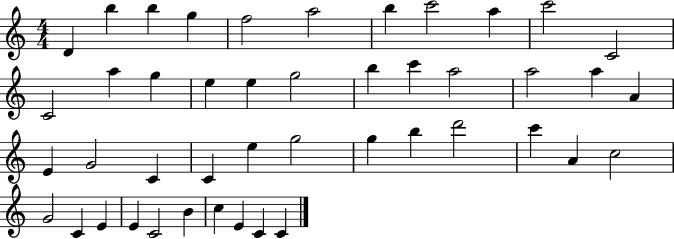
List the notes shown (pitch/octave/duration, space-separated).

D4/q B5/q B5/q G5/q F5/h A5/h B5/q C6/h A5/q C6/h C4/h C4/h A5/q G5/q E5/q E5/q G5/h B5/q C6/q A5/h A5/h A5/q A4/q E4/q G4/h C4/q C4/q E5/q G5/h G5/q B5/q D6/h C6/q A4/q C5/h G4/h C4/q E4/q E4/q C4/h B4/q C5/q E4/q C4/q C4/q